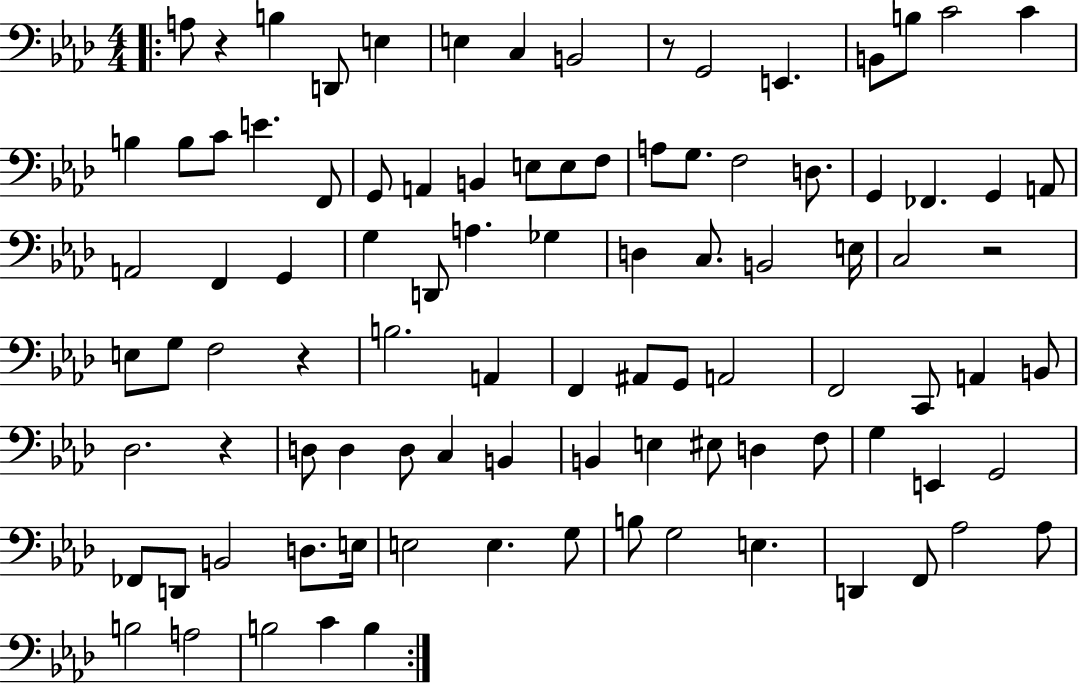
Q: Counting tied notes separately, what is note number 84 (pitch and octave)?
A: F2